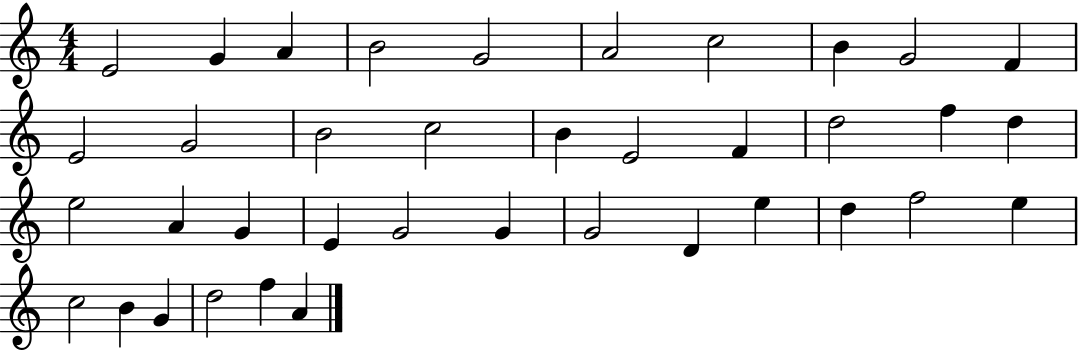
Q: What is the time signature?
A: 4/4